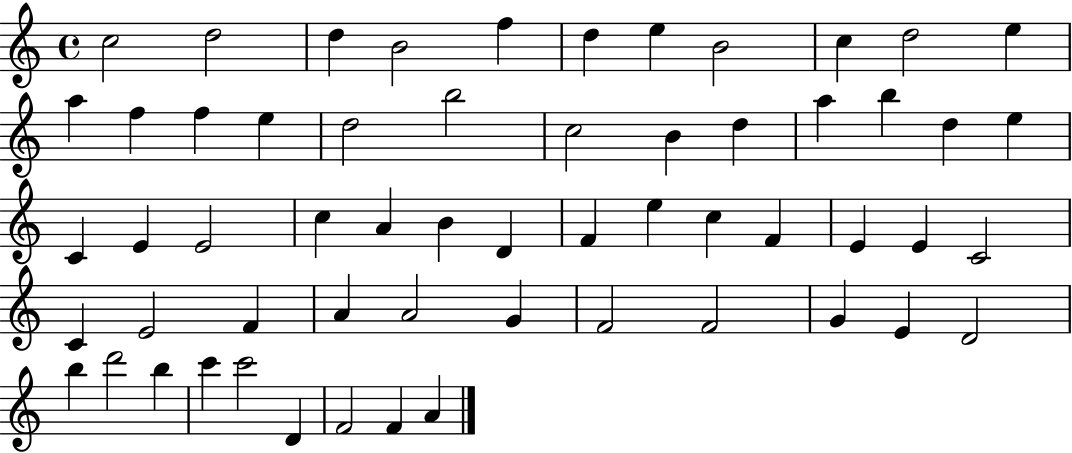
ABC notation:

X:1
T:
M:C
L:1/8
K:C
c4 d4 | d2 B4 f2 | d2 e2 B4 | c2 d4 e2 |
a2 f2 f2 e2 | d4 b4 | c4 B2 d2 | a2 b2 d2 e2 |
C2 E2 E4 | c2 A2 B2 D2 | F2 e2 c2 F2 | E2 E2 C4 |
C2 E4 F2 | A2 A4 G2 | F4 F4 | G2 E2 D4 |
b2 d'4 b2 | c'2 c'4 D2 | F4 F2 A2 |]